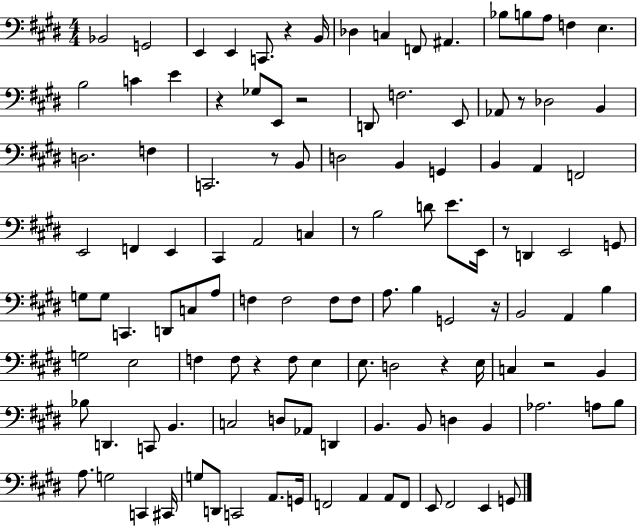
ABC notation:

X:1
T:
M:4/4
L:1/8
K:E clef=bass
_B,,4 =G,,4 | E,,2 E,,2 =C,,3/2 z2 B,,/2 | _D,2 =C,2 =F,, ^A,,3 | _B, =B, A, =F,2 E,3 |
B,4 =C2 E2 | z2 _G, E,, z4 | =D,, =F,6 E,, | _A,, z _D,4 B,,2 |
=D,6 =F,2 | =C,,6 z B,, | =D,4 B,,2 =G,,2 | B,,2 A,,2 =F,,4 |
E,,4 =F,,2 E,,2 | C,,2 A,,4 =C,2 | z B,4 =D E3/2 E,,/2 | z =D,,2 E,,4 =G,, |
=G, =G, =C,,3 =D,, =C, A, | =F,2 =F,4 =F, =F, | A,3/2 B,2 =G,,4 z/2 | B,,4 A,,2 B,2 |
=G,4 E,4 | =F,2 =F, z2 =F, E,2 | E,3/2 =D,4 z2 E,/2 | =C,2 z4 B,,2 |
_B, =D,,3 =C,, =B,,3 | =C,4 =D, _A,, =D,,2 | B,,3 B,, =D,2 B,,2 | _A,6 =A, B, |
A,3/2 =G,4 =C,,2 ^C,,/2 | =G, =D,, =C,,4 A,,3/2 =G,,/2 | =F,,4 A,,2 A,, =F,, | E,, F,,4 E,,2 =G,, |]